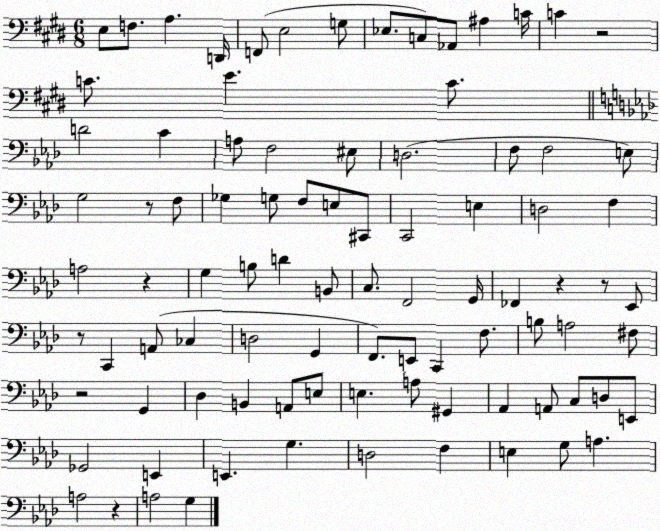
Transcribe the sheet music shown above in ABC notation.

X:1
T:
M:6/8
L:1/8
K:E clef=bass
E, =F,3/2 A,3 =D,,/2 | (=F,, E,4 =G, | _E,3/2 =C,) _A,, ^A,2 =C/2 | =C2 z4 |
=C3/2 E3 =C3/2 ||
K:Ab clef=bass
=D4 C2 | =A, F,4 ^E, | (=D,6 | F, F,4 =E,) |
G,4 z F, | _G,2 =G, F, =E, ^C,, | C,,4 =E,2 | =D,4 F,2 |
=A,4 z2 | G,2 =B, =D2 =B,, | C,3/2 F,,4 G,,/2 | _F,,2 z2 z E,, |
z C,,2 (=A,, _C,2 | =D,4 G,,2 | F,,3/2) =E,, C,,2 F,3/2 | =B, =A,4 ^F, |
z4 G,,2 | D,2 =B,,2 =A,, =E, | =E,3 =A, ^G,,2 | A,,2 =A,, C, =D, =E,, |
_G,,4 =E,,2 | =E,,3 G,3 | =D,4 F,2 | =E,2 G, =A,3 |
=A,4 z2 | =A,4 G,2 |]